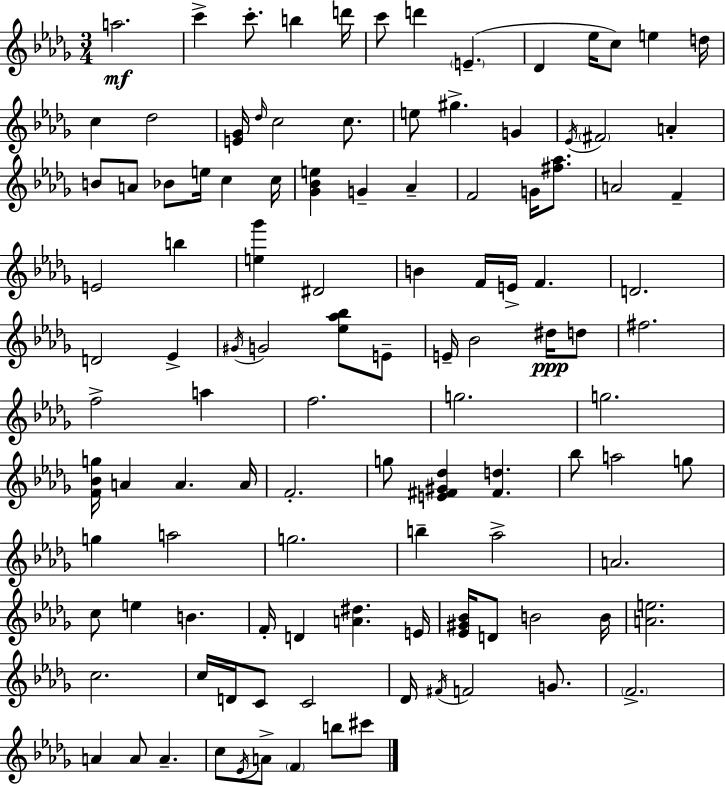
A5/h. C6/q C6/e. B5/q D6/s C6/e D6/q E4/q. Db4/q Eb5/s C5/e E5/q D5/s C5/q Db5/h [E4,Gb4]/s {Db5/s} C5/h C5/e. E5/e G#5/q. G4/q {Eb4/s} F#4/h A4/q B4/e A4/e Bb4/e E5/s C5/q C5/s [Gb4,Bb4,E5]/q G4/q Ab4/q F4/h G4/s [F#5,Ab5]/e. A4/h F4/q E4/h B5/q [E5,Gb6]/q D#4/h B4/q F4/s E4/s F4/q. D4/h. D4/h Eb4/q {G#4/s} G4/h [Eb5,Ab5,Bb5]/e E4/e E4/s Bb4/h D#5/s D5/e F#5/h. F5/h A5/q F5/h. G5/h. G5/h. [F4,Bb4,G5]/s A4/q A4/q. A4/s F4/h. G5/e [E4,F#4,G#4,Db5]/q [F#4,D5]/q. Bb5/e A5/h G5/e G5/q A5/h G5/h. B5/q Ab5/h A4/h. C5/e E5/q B4/q. F4/s D4/q [A4,D#5]/q. E4/s [Eb4,G#4,Bb4]/s D4/e B4/h B4/s [A4,E5]/h. C5/h. C5/s D4/s C4/e C4/h Db4/s {F#4/s} F4/h G4/e. F4/h. A4/q A4/e A4/q. C5/e {Eb4/s} A4/e F4/q B5/e C#6/e